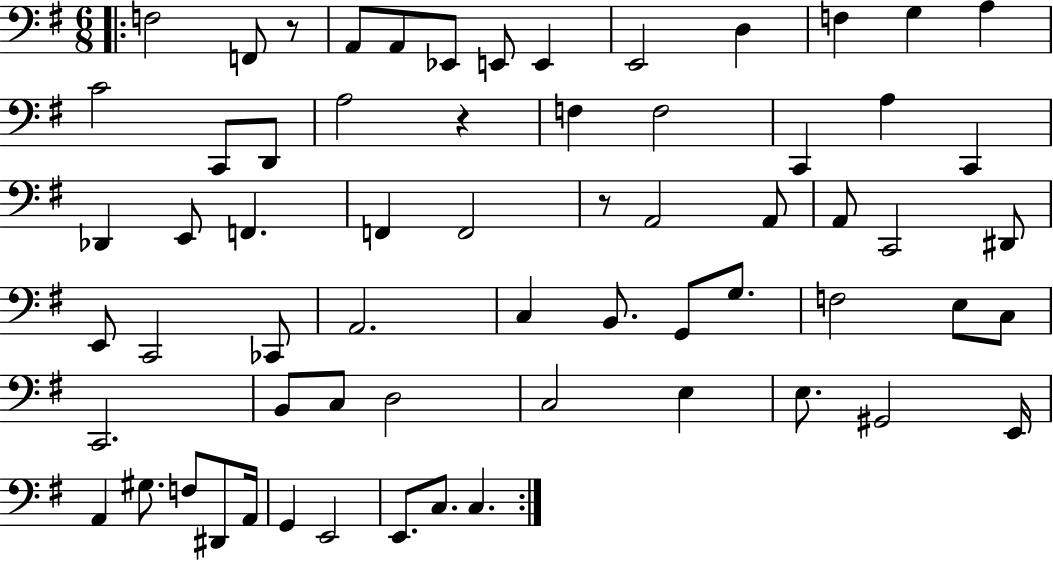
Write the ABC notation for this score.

X:1
T:
M:6/8
L:1/8
K:G clef=bass
|: =F,4 =F,, z | A,, A,, _E,, =E,, =E,,2 | E,,4 D,2 | =F,2 G,2 A,2 |
C4 C,, D,, | A,4 z2 | =F,2 =F,4 | C,,2 A,2 C,,2 |
_D,,2 E,, =F,,3 | =F,,2 =F,,4 | z A,,4 A,, | A,, C,,4 ^D,, |
E,, C,,4 _C,, | A,,6 | C,2 B,,3/2 G,, G,3/2 | =F,4 E, C, |
C,,6 | B,, C, D,4 | C,4 E,2 | E,3/2 ^G,,4 E,,/2 |
A,,2 ^G,3/2 =F, ^D,, A,,/2 | G,,2 E,,4 | E,,3/2 C,3/2 C,3 :|